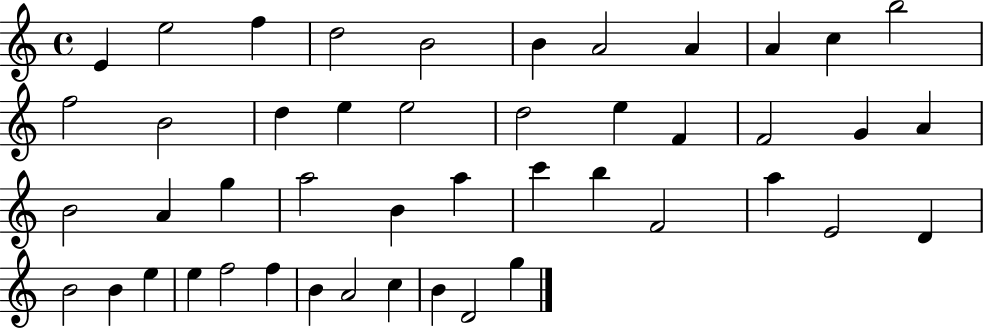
E4/q E5/h F5/q D5/h B4/h B4/q A4/h A4/q A4/q C5/q B5/h F5/h B4/h D5/q E5/q E5/h D5/h E5/q F4/q F4/h G4/q A4/q B4/h A4/q G5/q A5/h B4/q A5/q C6/q B5/q F4/h A5/q E4/h D4/q B4/h B4/q E5/q E5/q F5/h F5/q B4/q A4/h C5/q B4/q D4/h G5/q